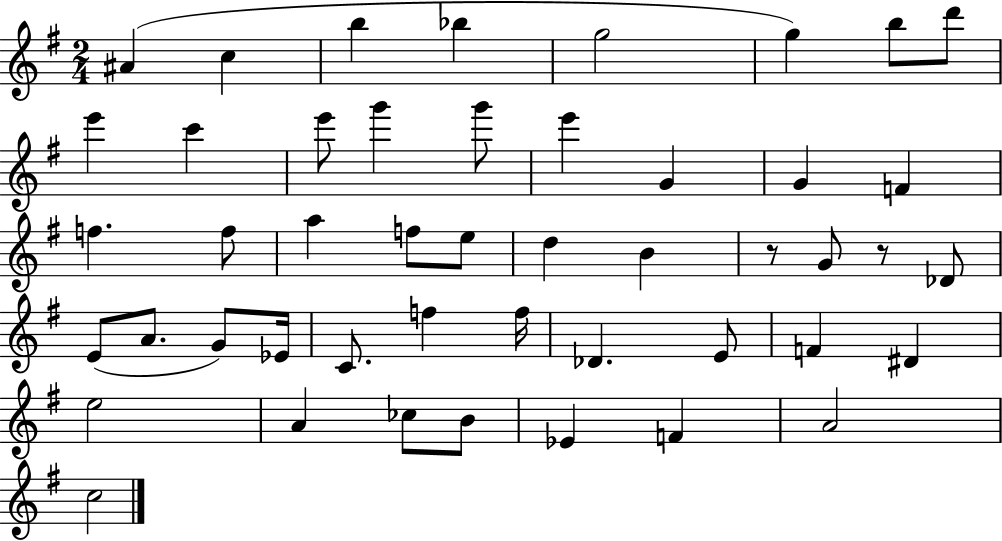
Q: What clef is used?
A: treble